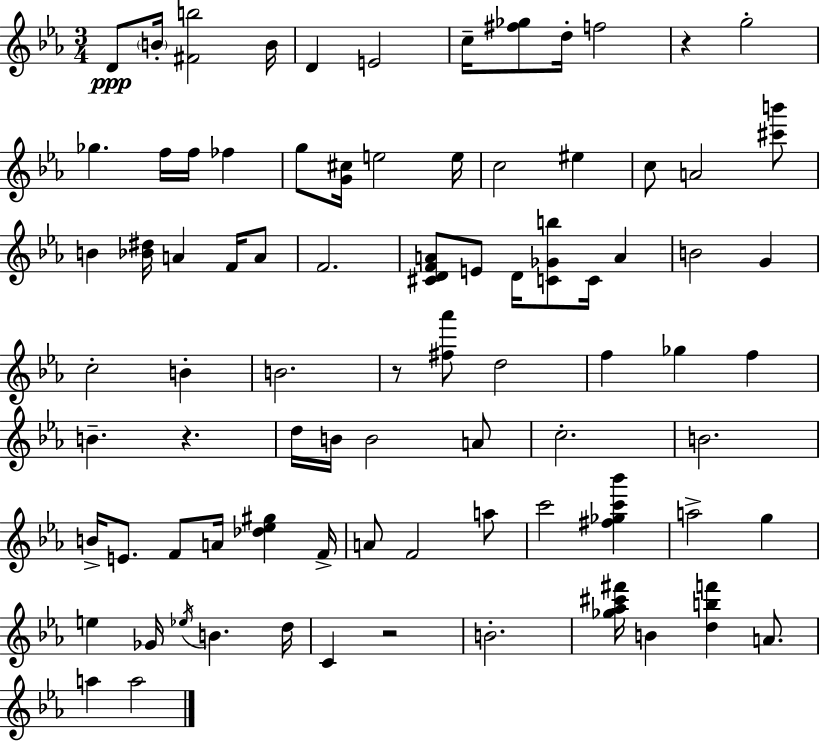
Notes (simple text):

D4/e B4/s [F#4,B5]/h B4/s D4/q E4/h C5/s [F#5,Gb5]/e D5/s F5/h R/q G5/h Gb5/q. F5/s F5/s Fb5/q G5/e [G4,C#5]/s E5/h E5/s C5/h E#5/q C5/e A4/h [C#6,B6]/e B4/q [Bb4,D#5]/s A4/q F4/s A4/e F4/h. [C#4,D4,F4,A4]/e E4/e D4/s [C4,Gb4,B5]/e C4/s A4/q B4/h G4/q C5/h B4/q B4/h. R/e [F#5,Ab6]/e D5/h F5/q Gb5/q F5/q B4/q. R/q. D5/s B4/s B4/h A4/e C5/h. B4/h. B4/s E4/e. F4/e A4/s [Db5,Eb5,G#5]/q F4/s A4/e F4/h A5/e C6/h [F#5,Gb5,C6,Bb6]/q A5/h G5/q E5/q Gb4/s {Eb5/s} B4/q. D5/s C4/q R/h B4/h. [Gb5,Ab5,C#6,F#6]/s B4/q [D5,B5,F6]/q A4/e. A5/q A5/h